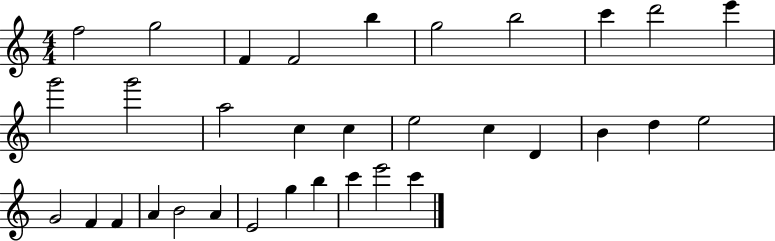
{
  \clef treble
  \numericTimeSignature
  \time 4/4
  \key c \major
  f''2 g''2 | f'4 f'2 b''4 | g''2 b''2 | c'''4 d'''2 e'''4 | \break g'''2 g'''2 | a''2 c''4 c''4 | e''2 c''4 d'4 | b'4 d''4 e''2 | \break g'2 f'4 f'4 | a'4 b'2 a'4 | e'2 g''4 b''4 | c'''4 e'''2 c'''4 | \break \bar "|."
}